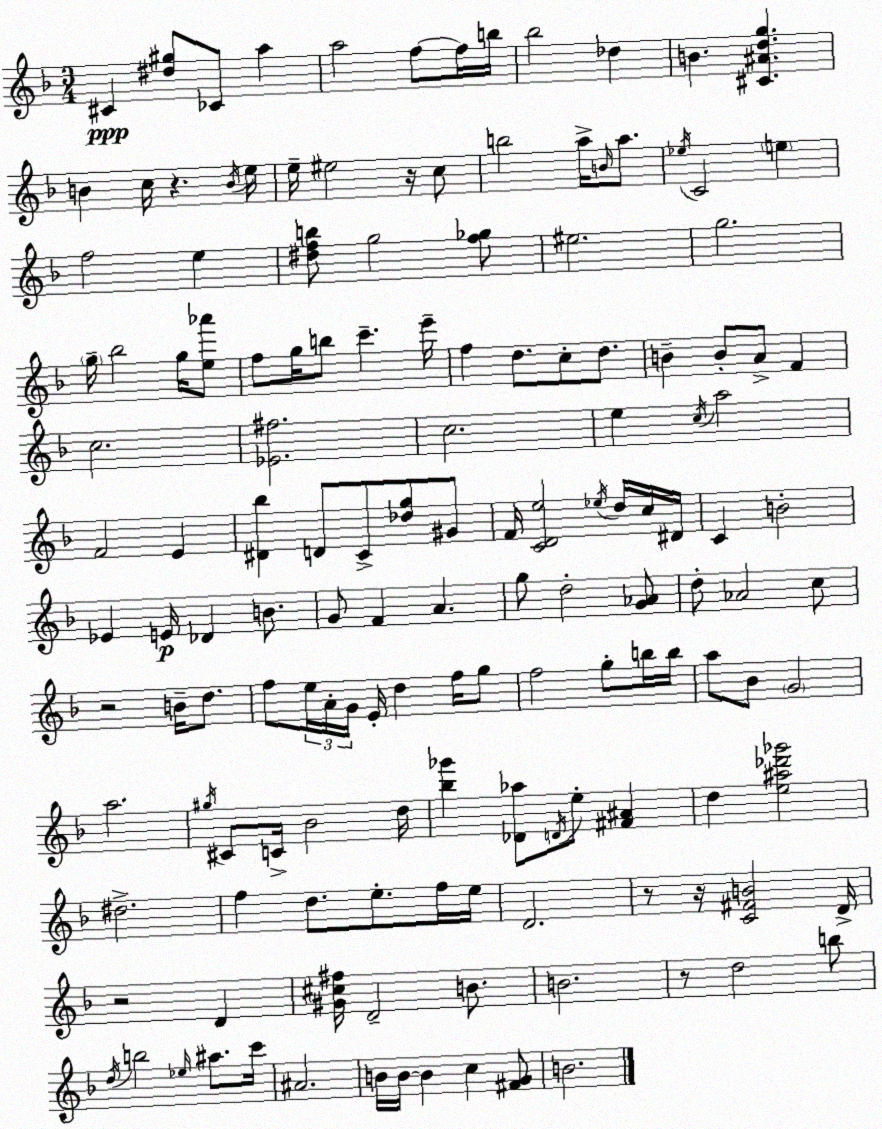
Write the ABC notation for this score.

X:1
T:
M:3/4
L:1/8
K:F
!ppp!^C2 [^d^g] _C a2 | a4 f- f/2 =b/2 | b4 _d2 | =B3 [^C^Adg]3 |
=B2 c/2 z3 {/=B/2} e/2 | !tenuto!e/2 ^e4 z/2 c | =b4 !accent!a/2 {=B/2} a3/2 | {/_e/2} C4 =e2 |
f4 e2 | [^df=b] g4 [f_g] | ^e6 | g6 |
!tenuto!g/2 b4 g/2 [e_a'] | f g/2 =b !tenuto!c'3 !tenuto!e'/2 | f2 d3/2 .c d3/2 | !tenuto!=B2 .=B !accent!A F2 |
c6 | [_E^f]6 | c6 | e2 {/c/2} a4 |
F4 E2 | [^Db]2 =D !accent!C [_dg] ^G | F/2 [CDe]4 {/_e/2} d/2 c/2 ^D/2 | C2 .=B4 |
_E2 !p!=E/2 _D2 =B3/2 | G F2 A3 | g .d4 [G_A] | .d _A4 c |
z4 !tenuto!=B/2 d3/2 | f (3e/2 .A/2 G/2 .E/2 d2 f/2 g | f4 .g =b/2 =b/2 | a B G4 |
a6 | {/^g/2} ^C !accent!=C/2 B4 d/2 | [b_g']2 [_D_a] {/=D/2} .e [^F^A]2 | d2 [e^a_d'_g']4 |
!accent!^d6 | f2 d3/2 .e3/2 f/2 e/2 | D6 | z z/2 [C^F=B]4 !accent!D/2 |
z4 D2 | [^G^c^f]/2 !tenuto!D4 =B3/2 | =B6 | z d4 =b |
{/d/2} =b4 {_e/2} ^a3/2 c'/2 | ^A6 | =B/2 =B/2- =B2 c2 [^FG] | =B6 |]